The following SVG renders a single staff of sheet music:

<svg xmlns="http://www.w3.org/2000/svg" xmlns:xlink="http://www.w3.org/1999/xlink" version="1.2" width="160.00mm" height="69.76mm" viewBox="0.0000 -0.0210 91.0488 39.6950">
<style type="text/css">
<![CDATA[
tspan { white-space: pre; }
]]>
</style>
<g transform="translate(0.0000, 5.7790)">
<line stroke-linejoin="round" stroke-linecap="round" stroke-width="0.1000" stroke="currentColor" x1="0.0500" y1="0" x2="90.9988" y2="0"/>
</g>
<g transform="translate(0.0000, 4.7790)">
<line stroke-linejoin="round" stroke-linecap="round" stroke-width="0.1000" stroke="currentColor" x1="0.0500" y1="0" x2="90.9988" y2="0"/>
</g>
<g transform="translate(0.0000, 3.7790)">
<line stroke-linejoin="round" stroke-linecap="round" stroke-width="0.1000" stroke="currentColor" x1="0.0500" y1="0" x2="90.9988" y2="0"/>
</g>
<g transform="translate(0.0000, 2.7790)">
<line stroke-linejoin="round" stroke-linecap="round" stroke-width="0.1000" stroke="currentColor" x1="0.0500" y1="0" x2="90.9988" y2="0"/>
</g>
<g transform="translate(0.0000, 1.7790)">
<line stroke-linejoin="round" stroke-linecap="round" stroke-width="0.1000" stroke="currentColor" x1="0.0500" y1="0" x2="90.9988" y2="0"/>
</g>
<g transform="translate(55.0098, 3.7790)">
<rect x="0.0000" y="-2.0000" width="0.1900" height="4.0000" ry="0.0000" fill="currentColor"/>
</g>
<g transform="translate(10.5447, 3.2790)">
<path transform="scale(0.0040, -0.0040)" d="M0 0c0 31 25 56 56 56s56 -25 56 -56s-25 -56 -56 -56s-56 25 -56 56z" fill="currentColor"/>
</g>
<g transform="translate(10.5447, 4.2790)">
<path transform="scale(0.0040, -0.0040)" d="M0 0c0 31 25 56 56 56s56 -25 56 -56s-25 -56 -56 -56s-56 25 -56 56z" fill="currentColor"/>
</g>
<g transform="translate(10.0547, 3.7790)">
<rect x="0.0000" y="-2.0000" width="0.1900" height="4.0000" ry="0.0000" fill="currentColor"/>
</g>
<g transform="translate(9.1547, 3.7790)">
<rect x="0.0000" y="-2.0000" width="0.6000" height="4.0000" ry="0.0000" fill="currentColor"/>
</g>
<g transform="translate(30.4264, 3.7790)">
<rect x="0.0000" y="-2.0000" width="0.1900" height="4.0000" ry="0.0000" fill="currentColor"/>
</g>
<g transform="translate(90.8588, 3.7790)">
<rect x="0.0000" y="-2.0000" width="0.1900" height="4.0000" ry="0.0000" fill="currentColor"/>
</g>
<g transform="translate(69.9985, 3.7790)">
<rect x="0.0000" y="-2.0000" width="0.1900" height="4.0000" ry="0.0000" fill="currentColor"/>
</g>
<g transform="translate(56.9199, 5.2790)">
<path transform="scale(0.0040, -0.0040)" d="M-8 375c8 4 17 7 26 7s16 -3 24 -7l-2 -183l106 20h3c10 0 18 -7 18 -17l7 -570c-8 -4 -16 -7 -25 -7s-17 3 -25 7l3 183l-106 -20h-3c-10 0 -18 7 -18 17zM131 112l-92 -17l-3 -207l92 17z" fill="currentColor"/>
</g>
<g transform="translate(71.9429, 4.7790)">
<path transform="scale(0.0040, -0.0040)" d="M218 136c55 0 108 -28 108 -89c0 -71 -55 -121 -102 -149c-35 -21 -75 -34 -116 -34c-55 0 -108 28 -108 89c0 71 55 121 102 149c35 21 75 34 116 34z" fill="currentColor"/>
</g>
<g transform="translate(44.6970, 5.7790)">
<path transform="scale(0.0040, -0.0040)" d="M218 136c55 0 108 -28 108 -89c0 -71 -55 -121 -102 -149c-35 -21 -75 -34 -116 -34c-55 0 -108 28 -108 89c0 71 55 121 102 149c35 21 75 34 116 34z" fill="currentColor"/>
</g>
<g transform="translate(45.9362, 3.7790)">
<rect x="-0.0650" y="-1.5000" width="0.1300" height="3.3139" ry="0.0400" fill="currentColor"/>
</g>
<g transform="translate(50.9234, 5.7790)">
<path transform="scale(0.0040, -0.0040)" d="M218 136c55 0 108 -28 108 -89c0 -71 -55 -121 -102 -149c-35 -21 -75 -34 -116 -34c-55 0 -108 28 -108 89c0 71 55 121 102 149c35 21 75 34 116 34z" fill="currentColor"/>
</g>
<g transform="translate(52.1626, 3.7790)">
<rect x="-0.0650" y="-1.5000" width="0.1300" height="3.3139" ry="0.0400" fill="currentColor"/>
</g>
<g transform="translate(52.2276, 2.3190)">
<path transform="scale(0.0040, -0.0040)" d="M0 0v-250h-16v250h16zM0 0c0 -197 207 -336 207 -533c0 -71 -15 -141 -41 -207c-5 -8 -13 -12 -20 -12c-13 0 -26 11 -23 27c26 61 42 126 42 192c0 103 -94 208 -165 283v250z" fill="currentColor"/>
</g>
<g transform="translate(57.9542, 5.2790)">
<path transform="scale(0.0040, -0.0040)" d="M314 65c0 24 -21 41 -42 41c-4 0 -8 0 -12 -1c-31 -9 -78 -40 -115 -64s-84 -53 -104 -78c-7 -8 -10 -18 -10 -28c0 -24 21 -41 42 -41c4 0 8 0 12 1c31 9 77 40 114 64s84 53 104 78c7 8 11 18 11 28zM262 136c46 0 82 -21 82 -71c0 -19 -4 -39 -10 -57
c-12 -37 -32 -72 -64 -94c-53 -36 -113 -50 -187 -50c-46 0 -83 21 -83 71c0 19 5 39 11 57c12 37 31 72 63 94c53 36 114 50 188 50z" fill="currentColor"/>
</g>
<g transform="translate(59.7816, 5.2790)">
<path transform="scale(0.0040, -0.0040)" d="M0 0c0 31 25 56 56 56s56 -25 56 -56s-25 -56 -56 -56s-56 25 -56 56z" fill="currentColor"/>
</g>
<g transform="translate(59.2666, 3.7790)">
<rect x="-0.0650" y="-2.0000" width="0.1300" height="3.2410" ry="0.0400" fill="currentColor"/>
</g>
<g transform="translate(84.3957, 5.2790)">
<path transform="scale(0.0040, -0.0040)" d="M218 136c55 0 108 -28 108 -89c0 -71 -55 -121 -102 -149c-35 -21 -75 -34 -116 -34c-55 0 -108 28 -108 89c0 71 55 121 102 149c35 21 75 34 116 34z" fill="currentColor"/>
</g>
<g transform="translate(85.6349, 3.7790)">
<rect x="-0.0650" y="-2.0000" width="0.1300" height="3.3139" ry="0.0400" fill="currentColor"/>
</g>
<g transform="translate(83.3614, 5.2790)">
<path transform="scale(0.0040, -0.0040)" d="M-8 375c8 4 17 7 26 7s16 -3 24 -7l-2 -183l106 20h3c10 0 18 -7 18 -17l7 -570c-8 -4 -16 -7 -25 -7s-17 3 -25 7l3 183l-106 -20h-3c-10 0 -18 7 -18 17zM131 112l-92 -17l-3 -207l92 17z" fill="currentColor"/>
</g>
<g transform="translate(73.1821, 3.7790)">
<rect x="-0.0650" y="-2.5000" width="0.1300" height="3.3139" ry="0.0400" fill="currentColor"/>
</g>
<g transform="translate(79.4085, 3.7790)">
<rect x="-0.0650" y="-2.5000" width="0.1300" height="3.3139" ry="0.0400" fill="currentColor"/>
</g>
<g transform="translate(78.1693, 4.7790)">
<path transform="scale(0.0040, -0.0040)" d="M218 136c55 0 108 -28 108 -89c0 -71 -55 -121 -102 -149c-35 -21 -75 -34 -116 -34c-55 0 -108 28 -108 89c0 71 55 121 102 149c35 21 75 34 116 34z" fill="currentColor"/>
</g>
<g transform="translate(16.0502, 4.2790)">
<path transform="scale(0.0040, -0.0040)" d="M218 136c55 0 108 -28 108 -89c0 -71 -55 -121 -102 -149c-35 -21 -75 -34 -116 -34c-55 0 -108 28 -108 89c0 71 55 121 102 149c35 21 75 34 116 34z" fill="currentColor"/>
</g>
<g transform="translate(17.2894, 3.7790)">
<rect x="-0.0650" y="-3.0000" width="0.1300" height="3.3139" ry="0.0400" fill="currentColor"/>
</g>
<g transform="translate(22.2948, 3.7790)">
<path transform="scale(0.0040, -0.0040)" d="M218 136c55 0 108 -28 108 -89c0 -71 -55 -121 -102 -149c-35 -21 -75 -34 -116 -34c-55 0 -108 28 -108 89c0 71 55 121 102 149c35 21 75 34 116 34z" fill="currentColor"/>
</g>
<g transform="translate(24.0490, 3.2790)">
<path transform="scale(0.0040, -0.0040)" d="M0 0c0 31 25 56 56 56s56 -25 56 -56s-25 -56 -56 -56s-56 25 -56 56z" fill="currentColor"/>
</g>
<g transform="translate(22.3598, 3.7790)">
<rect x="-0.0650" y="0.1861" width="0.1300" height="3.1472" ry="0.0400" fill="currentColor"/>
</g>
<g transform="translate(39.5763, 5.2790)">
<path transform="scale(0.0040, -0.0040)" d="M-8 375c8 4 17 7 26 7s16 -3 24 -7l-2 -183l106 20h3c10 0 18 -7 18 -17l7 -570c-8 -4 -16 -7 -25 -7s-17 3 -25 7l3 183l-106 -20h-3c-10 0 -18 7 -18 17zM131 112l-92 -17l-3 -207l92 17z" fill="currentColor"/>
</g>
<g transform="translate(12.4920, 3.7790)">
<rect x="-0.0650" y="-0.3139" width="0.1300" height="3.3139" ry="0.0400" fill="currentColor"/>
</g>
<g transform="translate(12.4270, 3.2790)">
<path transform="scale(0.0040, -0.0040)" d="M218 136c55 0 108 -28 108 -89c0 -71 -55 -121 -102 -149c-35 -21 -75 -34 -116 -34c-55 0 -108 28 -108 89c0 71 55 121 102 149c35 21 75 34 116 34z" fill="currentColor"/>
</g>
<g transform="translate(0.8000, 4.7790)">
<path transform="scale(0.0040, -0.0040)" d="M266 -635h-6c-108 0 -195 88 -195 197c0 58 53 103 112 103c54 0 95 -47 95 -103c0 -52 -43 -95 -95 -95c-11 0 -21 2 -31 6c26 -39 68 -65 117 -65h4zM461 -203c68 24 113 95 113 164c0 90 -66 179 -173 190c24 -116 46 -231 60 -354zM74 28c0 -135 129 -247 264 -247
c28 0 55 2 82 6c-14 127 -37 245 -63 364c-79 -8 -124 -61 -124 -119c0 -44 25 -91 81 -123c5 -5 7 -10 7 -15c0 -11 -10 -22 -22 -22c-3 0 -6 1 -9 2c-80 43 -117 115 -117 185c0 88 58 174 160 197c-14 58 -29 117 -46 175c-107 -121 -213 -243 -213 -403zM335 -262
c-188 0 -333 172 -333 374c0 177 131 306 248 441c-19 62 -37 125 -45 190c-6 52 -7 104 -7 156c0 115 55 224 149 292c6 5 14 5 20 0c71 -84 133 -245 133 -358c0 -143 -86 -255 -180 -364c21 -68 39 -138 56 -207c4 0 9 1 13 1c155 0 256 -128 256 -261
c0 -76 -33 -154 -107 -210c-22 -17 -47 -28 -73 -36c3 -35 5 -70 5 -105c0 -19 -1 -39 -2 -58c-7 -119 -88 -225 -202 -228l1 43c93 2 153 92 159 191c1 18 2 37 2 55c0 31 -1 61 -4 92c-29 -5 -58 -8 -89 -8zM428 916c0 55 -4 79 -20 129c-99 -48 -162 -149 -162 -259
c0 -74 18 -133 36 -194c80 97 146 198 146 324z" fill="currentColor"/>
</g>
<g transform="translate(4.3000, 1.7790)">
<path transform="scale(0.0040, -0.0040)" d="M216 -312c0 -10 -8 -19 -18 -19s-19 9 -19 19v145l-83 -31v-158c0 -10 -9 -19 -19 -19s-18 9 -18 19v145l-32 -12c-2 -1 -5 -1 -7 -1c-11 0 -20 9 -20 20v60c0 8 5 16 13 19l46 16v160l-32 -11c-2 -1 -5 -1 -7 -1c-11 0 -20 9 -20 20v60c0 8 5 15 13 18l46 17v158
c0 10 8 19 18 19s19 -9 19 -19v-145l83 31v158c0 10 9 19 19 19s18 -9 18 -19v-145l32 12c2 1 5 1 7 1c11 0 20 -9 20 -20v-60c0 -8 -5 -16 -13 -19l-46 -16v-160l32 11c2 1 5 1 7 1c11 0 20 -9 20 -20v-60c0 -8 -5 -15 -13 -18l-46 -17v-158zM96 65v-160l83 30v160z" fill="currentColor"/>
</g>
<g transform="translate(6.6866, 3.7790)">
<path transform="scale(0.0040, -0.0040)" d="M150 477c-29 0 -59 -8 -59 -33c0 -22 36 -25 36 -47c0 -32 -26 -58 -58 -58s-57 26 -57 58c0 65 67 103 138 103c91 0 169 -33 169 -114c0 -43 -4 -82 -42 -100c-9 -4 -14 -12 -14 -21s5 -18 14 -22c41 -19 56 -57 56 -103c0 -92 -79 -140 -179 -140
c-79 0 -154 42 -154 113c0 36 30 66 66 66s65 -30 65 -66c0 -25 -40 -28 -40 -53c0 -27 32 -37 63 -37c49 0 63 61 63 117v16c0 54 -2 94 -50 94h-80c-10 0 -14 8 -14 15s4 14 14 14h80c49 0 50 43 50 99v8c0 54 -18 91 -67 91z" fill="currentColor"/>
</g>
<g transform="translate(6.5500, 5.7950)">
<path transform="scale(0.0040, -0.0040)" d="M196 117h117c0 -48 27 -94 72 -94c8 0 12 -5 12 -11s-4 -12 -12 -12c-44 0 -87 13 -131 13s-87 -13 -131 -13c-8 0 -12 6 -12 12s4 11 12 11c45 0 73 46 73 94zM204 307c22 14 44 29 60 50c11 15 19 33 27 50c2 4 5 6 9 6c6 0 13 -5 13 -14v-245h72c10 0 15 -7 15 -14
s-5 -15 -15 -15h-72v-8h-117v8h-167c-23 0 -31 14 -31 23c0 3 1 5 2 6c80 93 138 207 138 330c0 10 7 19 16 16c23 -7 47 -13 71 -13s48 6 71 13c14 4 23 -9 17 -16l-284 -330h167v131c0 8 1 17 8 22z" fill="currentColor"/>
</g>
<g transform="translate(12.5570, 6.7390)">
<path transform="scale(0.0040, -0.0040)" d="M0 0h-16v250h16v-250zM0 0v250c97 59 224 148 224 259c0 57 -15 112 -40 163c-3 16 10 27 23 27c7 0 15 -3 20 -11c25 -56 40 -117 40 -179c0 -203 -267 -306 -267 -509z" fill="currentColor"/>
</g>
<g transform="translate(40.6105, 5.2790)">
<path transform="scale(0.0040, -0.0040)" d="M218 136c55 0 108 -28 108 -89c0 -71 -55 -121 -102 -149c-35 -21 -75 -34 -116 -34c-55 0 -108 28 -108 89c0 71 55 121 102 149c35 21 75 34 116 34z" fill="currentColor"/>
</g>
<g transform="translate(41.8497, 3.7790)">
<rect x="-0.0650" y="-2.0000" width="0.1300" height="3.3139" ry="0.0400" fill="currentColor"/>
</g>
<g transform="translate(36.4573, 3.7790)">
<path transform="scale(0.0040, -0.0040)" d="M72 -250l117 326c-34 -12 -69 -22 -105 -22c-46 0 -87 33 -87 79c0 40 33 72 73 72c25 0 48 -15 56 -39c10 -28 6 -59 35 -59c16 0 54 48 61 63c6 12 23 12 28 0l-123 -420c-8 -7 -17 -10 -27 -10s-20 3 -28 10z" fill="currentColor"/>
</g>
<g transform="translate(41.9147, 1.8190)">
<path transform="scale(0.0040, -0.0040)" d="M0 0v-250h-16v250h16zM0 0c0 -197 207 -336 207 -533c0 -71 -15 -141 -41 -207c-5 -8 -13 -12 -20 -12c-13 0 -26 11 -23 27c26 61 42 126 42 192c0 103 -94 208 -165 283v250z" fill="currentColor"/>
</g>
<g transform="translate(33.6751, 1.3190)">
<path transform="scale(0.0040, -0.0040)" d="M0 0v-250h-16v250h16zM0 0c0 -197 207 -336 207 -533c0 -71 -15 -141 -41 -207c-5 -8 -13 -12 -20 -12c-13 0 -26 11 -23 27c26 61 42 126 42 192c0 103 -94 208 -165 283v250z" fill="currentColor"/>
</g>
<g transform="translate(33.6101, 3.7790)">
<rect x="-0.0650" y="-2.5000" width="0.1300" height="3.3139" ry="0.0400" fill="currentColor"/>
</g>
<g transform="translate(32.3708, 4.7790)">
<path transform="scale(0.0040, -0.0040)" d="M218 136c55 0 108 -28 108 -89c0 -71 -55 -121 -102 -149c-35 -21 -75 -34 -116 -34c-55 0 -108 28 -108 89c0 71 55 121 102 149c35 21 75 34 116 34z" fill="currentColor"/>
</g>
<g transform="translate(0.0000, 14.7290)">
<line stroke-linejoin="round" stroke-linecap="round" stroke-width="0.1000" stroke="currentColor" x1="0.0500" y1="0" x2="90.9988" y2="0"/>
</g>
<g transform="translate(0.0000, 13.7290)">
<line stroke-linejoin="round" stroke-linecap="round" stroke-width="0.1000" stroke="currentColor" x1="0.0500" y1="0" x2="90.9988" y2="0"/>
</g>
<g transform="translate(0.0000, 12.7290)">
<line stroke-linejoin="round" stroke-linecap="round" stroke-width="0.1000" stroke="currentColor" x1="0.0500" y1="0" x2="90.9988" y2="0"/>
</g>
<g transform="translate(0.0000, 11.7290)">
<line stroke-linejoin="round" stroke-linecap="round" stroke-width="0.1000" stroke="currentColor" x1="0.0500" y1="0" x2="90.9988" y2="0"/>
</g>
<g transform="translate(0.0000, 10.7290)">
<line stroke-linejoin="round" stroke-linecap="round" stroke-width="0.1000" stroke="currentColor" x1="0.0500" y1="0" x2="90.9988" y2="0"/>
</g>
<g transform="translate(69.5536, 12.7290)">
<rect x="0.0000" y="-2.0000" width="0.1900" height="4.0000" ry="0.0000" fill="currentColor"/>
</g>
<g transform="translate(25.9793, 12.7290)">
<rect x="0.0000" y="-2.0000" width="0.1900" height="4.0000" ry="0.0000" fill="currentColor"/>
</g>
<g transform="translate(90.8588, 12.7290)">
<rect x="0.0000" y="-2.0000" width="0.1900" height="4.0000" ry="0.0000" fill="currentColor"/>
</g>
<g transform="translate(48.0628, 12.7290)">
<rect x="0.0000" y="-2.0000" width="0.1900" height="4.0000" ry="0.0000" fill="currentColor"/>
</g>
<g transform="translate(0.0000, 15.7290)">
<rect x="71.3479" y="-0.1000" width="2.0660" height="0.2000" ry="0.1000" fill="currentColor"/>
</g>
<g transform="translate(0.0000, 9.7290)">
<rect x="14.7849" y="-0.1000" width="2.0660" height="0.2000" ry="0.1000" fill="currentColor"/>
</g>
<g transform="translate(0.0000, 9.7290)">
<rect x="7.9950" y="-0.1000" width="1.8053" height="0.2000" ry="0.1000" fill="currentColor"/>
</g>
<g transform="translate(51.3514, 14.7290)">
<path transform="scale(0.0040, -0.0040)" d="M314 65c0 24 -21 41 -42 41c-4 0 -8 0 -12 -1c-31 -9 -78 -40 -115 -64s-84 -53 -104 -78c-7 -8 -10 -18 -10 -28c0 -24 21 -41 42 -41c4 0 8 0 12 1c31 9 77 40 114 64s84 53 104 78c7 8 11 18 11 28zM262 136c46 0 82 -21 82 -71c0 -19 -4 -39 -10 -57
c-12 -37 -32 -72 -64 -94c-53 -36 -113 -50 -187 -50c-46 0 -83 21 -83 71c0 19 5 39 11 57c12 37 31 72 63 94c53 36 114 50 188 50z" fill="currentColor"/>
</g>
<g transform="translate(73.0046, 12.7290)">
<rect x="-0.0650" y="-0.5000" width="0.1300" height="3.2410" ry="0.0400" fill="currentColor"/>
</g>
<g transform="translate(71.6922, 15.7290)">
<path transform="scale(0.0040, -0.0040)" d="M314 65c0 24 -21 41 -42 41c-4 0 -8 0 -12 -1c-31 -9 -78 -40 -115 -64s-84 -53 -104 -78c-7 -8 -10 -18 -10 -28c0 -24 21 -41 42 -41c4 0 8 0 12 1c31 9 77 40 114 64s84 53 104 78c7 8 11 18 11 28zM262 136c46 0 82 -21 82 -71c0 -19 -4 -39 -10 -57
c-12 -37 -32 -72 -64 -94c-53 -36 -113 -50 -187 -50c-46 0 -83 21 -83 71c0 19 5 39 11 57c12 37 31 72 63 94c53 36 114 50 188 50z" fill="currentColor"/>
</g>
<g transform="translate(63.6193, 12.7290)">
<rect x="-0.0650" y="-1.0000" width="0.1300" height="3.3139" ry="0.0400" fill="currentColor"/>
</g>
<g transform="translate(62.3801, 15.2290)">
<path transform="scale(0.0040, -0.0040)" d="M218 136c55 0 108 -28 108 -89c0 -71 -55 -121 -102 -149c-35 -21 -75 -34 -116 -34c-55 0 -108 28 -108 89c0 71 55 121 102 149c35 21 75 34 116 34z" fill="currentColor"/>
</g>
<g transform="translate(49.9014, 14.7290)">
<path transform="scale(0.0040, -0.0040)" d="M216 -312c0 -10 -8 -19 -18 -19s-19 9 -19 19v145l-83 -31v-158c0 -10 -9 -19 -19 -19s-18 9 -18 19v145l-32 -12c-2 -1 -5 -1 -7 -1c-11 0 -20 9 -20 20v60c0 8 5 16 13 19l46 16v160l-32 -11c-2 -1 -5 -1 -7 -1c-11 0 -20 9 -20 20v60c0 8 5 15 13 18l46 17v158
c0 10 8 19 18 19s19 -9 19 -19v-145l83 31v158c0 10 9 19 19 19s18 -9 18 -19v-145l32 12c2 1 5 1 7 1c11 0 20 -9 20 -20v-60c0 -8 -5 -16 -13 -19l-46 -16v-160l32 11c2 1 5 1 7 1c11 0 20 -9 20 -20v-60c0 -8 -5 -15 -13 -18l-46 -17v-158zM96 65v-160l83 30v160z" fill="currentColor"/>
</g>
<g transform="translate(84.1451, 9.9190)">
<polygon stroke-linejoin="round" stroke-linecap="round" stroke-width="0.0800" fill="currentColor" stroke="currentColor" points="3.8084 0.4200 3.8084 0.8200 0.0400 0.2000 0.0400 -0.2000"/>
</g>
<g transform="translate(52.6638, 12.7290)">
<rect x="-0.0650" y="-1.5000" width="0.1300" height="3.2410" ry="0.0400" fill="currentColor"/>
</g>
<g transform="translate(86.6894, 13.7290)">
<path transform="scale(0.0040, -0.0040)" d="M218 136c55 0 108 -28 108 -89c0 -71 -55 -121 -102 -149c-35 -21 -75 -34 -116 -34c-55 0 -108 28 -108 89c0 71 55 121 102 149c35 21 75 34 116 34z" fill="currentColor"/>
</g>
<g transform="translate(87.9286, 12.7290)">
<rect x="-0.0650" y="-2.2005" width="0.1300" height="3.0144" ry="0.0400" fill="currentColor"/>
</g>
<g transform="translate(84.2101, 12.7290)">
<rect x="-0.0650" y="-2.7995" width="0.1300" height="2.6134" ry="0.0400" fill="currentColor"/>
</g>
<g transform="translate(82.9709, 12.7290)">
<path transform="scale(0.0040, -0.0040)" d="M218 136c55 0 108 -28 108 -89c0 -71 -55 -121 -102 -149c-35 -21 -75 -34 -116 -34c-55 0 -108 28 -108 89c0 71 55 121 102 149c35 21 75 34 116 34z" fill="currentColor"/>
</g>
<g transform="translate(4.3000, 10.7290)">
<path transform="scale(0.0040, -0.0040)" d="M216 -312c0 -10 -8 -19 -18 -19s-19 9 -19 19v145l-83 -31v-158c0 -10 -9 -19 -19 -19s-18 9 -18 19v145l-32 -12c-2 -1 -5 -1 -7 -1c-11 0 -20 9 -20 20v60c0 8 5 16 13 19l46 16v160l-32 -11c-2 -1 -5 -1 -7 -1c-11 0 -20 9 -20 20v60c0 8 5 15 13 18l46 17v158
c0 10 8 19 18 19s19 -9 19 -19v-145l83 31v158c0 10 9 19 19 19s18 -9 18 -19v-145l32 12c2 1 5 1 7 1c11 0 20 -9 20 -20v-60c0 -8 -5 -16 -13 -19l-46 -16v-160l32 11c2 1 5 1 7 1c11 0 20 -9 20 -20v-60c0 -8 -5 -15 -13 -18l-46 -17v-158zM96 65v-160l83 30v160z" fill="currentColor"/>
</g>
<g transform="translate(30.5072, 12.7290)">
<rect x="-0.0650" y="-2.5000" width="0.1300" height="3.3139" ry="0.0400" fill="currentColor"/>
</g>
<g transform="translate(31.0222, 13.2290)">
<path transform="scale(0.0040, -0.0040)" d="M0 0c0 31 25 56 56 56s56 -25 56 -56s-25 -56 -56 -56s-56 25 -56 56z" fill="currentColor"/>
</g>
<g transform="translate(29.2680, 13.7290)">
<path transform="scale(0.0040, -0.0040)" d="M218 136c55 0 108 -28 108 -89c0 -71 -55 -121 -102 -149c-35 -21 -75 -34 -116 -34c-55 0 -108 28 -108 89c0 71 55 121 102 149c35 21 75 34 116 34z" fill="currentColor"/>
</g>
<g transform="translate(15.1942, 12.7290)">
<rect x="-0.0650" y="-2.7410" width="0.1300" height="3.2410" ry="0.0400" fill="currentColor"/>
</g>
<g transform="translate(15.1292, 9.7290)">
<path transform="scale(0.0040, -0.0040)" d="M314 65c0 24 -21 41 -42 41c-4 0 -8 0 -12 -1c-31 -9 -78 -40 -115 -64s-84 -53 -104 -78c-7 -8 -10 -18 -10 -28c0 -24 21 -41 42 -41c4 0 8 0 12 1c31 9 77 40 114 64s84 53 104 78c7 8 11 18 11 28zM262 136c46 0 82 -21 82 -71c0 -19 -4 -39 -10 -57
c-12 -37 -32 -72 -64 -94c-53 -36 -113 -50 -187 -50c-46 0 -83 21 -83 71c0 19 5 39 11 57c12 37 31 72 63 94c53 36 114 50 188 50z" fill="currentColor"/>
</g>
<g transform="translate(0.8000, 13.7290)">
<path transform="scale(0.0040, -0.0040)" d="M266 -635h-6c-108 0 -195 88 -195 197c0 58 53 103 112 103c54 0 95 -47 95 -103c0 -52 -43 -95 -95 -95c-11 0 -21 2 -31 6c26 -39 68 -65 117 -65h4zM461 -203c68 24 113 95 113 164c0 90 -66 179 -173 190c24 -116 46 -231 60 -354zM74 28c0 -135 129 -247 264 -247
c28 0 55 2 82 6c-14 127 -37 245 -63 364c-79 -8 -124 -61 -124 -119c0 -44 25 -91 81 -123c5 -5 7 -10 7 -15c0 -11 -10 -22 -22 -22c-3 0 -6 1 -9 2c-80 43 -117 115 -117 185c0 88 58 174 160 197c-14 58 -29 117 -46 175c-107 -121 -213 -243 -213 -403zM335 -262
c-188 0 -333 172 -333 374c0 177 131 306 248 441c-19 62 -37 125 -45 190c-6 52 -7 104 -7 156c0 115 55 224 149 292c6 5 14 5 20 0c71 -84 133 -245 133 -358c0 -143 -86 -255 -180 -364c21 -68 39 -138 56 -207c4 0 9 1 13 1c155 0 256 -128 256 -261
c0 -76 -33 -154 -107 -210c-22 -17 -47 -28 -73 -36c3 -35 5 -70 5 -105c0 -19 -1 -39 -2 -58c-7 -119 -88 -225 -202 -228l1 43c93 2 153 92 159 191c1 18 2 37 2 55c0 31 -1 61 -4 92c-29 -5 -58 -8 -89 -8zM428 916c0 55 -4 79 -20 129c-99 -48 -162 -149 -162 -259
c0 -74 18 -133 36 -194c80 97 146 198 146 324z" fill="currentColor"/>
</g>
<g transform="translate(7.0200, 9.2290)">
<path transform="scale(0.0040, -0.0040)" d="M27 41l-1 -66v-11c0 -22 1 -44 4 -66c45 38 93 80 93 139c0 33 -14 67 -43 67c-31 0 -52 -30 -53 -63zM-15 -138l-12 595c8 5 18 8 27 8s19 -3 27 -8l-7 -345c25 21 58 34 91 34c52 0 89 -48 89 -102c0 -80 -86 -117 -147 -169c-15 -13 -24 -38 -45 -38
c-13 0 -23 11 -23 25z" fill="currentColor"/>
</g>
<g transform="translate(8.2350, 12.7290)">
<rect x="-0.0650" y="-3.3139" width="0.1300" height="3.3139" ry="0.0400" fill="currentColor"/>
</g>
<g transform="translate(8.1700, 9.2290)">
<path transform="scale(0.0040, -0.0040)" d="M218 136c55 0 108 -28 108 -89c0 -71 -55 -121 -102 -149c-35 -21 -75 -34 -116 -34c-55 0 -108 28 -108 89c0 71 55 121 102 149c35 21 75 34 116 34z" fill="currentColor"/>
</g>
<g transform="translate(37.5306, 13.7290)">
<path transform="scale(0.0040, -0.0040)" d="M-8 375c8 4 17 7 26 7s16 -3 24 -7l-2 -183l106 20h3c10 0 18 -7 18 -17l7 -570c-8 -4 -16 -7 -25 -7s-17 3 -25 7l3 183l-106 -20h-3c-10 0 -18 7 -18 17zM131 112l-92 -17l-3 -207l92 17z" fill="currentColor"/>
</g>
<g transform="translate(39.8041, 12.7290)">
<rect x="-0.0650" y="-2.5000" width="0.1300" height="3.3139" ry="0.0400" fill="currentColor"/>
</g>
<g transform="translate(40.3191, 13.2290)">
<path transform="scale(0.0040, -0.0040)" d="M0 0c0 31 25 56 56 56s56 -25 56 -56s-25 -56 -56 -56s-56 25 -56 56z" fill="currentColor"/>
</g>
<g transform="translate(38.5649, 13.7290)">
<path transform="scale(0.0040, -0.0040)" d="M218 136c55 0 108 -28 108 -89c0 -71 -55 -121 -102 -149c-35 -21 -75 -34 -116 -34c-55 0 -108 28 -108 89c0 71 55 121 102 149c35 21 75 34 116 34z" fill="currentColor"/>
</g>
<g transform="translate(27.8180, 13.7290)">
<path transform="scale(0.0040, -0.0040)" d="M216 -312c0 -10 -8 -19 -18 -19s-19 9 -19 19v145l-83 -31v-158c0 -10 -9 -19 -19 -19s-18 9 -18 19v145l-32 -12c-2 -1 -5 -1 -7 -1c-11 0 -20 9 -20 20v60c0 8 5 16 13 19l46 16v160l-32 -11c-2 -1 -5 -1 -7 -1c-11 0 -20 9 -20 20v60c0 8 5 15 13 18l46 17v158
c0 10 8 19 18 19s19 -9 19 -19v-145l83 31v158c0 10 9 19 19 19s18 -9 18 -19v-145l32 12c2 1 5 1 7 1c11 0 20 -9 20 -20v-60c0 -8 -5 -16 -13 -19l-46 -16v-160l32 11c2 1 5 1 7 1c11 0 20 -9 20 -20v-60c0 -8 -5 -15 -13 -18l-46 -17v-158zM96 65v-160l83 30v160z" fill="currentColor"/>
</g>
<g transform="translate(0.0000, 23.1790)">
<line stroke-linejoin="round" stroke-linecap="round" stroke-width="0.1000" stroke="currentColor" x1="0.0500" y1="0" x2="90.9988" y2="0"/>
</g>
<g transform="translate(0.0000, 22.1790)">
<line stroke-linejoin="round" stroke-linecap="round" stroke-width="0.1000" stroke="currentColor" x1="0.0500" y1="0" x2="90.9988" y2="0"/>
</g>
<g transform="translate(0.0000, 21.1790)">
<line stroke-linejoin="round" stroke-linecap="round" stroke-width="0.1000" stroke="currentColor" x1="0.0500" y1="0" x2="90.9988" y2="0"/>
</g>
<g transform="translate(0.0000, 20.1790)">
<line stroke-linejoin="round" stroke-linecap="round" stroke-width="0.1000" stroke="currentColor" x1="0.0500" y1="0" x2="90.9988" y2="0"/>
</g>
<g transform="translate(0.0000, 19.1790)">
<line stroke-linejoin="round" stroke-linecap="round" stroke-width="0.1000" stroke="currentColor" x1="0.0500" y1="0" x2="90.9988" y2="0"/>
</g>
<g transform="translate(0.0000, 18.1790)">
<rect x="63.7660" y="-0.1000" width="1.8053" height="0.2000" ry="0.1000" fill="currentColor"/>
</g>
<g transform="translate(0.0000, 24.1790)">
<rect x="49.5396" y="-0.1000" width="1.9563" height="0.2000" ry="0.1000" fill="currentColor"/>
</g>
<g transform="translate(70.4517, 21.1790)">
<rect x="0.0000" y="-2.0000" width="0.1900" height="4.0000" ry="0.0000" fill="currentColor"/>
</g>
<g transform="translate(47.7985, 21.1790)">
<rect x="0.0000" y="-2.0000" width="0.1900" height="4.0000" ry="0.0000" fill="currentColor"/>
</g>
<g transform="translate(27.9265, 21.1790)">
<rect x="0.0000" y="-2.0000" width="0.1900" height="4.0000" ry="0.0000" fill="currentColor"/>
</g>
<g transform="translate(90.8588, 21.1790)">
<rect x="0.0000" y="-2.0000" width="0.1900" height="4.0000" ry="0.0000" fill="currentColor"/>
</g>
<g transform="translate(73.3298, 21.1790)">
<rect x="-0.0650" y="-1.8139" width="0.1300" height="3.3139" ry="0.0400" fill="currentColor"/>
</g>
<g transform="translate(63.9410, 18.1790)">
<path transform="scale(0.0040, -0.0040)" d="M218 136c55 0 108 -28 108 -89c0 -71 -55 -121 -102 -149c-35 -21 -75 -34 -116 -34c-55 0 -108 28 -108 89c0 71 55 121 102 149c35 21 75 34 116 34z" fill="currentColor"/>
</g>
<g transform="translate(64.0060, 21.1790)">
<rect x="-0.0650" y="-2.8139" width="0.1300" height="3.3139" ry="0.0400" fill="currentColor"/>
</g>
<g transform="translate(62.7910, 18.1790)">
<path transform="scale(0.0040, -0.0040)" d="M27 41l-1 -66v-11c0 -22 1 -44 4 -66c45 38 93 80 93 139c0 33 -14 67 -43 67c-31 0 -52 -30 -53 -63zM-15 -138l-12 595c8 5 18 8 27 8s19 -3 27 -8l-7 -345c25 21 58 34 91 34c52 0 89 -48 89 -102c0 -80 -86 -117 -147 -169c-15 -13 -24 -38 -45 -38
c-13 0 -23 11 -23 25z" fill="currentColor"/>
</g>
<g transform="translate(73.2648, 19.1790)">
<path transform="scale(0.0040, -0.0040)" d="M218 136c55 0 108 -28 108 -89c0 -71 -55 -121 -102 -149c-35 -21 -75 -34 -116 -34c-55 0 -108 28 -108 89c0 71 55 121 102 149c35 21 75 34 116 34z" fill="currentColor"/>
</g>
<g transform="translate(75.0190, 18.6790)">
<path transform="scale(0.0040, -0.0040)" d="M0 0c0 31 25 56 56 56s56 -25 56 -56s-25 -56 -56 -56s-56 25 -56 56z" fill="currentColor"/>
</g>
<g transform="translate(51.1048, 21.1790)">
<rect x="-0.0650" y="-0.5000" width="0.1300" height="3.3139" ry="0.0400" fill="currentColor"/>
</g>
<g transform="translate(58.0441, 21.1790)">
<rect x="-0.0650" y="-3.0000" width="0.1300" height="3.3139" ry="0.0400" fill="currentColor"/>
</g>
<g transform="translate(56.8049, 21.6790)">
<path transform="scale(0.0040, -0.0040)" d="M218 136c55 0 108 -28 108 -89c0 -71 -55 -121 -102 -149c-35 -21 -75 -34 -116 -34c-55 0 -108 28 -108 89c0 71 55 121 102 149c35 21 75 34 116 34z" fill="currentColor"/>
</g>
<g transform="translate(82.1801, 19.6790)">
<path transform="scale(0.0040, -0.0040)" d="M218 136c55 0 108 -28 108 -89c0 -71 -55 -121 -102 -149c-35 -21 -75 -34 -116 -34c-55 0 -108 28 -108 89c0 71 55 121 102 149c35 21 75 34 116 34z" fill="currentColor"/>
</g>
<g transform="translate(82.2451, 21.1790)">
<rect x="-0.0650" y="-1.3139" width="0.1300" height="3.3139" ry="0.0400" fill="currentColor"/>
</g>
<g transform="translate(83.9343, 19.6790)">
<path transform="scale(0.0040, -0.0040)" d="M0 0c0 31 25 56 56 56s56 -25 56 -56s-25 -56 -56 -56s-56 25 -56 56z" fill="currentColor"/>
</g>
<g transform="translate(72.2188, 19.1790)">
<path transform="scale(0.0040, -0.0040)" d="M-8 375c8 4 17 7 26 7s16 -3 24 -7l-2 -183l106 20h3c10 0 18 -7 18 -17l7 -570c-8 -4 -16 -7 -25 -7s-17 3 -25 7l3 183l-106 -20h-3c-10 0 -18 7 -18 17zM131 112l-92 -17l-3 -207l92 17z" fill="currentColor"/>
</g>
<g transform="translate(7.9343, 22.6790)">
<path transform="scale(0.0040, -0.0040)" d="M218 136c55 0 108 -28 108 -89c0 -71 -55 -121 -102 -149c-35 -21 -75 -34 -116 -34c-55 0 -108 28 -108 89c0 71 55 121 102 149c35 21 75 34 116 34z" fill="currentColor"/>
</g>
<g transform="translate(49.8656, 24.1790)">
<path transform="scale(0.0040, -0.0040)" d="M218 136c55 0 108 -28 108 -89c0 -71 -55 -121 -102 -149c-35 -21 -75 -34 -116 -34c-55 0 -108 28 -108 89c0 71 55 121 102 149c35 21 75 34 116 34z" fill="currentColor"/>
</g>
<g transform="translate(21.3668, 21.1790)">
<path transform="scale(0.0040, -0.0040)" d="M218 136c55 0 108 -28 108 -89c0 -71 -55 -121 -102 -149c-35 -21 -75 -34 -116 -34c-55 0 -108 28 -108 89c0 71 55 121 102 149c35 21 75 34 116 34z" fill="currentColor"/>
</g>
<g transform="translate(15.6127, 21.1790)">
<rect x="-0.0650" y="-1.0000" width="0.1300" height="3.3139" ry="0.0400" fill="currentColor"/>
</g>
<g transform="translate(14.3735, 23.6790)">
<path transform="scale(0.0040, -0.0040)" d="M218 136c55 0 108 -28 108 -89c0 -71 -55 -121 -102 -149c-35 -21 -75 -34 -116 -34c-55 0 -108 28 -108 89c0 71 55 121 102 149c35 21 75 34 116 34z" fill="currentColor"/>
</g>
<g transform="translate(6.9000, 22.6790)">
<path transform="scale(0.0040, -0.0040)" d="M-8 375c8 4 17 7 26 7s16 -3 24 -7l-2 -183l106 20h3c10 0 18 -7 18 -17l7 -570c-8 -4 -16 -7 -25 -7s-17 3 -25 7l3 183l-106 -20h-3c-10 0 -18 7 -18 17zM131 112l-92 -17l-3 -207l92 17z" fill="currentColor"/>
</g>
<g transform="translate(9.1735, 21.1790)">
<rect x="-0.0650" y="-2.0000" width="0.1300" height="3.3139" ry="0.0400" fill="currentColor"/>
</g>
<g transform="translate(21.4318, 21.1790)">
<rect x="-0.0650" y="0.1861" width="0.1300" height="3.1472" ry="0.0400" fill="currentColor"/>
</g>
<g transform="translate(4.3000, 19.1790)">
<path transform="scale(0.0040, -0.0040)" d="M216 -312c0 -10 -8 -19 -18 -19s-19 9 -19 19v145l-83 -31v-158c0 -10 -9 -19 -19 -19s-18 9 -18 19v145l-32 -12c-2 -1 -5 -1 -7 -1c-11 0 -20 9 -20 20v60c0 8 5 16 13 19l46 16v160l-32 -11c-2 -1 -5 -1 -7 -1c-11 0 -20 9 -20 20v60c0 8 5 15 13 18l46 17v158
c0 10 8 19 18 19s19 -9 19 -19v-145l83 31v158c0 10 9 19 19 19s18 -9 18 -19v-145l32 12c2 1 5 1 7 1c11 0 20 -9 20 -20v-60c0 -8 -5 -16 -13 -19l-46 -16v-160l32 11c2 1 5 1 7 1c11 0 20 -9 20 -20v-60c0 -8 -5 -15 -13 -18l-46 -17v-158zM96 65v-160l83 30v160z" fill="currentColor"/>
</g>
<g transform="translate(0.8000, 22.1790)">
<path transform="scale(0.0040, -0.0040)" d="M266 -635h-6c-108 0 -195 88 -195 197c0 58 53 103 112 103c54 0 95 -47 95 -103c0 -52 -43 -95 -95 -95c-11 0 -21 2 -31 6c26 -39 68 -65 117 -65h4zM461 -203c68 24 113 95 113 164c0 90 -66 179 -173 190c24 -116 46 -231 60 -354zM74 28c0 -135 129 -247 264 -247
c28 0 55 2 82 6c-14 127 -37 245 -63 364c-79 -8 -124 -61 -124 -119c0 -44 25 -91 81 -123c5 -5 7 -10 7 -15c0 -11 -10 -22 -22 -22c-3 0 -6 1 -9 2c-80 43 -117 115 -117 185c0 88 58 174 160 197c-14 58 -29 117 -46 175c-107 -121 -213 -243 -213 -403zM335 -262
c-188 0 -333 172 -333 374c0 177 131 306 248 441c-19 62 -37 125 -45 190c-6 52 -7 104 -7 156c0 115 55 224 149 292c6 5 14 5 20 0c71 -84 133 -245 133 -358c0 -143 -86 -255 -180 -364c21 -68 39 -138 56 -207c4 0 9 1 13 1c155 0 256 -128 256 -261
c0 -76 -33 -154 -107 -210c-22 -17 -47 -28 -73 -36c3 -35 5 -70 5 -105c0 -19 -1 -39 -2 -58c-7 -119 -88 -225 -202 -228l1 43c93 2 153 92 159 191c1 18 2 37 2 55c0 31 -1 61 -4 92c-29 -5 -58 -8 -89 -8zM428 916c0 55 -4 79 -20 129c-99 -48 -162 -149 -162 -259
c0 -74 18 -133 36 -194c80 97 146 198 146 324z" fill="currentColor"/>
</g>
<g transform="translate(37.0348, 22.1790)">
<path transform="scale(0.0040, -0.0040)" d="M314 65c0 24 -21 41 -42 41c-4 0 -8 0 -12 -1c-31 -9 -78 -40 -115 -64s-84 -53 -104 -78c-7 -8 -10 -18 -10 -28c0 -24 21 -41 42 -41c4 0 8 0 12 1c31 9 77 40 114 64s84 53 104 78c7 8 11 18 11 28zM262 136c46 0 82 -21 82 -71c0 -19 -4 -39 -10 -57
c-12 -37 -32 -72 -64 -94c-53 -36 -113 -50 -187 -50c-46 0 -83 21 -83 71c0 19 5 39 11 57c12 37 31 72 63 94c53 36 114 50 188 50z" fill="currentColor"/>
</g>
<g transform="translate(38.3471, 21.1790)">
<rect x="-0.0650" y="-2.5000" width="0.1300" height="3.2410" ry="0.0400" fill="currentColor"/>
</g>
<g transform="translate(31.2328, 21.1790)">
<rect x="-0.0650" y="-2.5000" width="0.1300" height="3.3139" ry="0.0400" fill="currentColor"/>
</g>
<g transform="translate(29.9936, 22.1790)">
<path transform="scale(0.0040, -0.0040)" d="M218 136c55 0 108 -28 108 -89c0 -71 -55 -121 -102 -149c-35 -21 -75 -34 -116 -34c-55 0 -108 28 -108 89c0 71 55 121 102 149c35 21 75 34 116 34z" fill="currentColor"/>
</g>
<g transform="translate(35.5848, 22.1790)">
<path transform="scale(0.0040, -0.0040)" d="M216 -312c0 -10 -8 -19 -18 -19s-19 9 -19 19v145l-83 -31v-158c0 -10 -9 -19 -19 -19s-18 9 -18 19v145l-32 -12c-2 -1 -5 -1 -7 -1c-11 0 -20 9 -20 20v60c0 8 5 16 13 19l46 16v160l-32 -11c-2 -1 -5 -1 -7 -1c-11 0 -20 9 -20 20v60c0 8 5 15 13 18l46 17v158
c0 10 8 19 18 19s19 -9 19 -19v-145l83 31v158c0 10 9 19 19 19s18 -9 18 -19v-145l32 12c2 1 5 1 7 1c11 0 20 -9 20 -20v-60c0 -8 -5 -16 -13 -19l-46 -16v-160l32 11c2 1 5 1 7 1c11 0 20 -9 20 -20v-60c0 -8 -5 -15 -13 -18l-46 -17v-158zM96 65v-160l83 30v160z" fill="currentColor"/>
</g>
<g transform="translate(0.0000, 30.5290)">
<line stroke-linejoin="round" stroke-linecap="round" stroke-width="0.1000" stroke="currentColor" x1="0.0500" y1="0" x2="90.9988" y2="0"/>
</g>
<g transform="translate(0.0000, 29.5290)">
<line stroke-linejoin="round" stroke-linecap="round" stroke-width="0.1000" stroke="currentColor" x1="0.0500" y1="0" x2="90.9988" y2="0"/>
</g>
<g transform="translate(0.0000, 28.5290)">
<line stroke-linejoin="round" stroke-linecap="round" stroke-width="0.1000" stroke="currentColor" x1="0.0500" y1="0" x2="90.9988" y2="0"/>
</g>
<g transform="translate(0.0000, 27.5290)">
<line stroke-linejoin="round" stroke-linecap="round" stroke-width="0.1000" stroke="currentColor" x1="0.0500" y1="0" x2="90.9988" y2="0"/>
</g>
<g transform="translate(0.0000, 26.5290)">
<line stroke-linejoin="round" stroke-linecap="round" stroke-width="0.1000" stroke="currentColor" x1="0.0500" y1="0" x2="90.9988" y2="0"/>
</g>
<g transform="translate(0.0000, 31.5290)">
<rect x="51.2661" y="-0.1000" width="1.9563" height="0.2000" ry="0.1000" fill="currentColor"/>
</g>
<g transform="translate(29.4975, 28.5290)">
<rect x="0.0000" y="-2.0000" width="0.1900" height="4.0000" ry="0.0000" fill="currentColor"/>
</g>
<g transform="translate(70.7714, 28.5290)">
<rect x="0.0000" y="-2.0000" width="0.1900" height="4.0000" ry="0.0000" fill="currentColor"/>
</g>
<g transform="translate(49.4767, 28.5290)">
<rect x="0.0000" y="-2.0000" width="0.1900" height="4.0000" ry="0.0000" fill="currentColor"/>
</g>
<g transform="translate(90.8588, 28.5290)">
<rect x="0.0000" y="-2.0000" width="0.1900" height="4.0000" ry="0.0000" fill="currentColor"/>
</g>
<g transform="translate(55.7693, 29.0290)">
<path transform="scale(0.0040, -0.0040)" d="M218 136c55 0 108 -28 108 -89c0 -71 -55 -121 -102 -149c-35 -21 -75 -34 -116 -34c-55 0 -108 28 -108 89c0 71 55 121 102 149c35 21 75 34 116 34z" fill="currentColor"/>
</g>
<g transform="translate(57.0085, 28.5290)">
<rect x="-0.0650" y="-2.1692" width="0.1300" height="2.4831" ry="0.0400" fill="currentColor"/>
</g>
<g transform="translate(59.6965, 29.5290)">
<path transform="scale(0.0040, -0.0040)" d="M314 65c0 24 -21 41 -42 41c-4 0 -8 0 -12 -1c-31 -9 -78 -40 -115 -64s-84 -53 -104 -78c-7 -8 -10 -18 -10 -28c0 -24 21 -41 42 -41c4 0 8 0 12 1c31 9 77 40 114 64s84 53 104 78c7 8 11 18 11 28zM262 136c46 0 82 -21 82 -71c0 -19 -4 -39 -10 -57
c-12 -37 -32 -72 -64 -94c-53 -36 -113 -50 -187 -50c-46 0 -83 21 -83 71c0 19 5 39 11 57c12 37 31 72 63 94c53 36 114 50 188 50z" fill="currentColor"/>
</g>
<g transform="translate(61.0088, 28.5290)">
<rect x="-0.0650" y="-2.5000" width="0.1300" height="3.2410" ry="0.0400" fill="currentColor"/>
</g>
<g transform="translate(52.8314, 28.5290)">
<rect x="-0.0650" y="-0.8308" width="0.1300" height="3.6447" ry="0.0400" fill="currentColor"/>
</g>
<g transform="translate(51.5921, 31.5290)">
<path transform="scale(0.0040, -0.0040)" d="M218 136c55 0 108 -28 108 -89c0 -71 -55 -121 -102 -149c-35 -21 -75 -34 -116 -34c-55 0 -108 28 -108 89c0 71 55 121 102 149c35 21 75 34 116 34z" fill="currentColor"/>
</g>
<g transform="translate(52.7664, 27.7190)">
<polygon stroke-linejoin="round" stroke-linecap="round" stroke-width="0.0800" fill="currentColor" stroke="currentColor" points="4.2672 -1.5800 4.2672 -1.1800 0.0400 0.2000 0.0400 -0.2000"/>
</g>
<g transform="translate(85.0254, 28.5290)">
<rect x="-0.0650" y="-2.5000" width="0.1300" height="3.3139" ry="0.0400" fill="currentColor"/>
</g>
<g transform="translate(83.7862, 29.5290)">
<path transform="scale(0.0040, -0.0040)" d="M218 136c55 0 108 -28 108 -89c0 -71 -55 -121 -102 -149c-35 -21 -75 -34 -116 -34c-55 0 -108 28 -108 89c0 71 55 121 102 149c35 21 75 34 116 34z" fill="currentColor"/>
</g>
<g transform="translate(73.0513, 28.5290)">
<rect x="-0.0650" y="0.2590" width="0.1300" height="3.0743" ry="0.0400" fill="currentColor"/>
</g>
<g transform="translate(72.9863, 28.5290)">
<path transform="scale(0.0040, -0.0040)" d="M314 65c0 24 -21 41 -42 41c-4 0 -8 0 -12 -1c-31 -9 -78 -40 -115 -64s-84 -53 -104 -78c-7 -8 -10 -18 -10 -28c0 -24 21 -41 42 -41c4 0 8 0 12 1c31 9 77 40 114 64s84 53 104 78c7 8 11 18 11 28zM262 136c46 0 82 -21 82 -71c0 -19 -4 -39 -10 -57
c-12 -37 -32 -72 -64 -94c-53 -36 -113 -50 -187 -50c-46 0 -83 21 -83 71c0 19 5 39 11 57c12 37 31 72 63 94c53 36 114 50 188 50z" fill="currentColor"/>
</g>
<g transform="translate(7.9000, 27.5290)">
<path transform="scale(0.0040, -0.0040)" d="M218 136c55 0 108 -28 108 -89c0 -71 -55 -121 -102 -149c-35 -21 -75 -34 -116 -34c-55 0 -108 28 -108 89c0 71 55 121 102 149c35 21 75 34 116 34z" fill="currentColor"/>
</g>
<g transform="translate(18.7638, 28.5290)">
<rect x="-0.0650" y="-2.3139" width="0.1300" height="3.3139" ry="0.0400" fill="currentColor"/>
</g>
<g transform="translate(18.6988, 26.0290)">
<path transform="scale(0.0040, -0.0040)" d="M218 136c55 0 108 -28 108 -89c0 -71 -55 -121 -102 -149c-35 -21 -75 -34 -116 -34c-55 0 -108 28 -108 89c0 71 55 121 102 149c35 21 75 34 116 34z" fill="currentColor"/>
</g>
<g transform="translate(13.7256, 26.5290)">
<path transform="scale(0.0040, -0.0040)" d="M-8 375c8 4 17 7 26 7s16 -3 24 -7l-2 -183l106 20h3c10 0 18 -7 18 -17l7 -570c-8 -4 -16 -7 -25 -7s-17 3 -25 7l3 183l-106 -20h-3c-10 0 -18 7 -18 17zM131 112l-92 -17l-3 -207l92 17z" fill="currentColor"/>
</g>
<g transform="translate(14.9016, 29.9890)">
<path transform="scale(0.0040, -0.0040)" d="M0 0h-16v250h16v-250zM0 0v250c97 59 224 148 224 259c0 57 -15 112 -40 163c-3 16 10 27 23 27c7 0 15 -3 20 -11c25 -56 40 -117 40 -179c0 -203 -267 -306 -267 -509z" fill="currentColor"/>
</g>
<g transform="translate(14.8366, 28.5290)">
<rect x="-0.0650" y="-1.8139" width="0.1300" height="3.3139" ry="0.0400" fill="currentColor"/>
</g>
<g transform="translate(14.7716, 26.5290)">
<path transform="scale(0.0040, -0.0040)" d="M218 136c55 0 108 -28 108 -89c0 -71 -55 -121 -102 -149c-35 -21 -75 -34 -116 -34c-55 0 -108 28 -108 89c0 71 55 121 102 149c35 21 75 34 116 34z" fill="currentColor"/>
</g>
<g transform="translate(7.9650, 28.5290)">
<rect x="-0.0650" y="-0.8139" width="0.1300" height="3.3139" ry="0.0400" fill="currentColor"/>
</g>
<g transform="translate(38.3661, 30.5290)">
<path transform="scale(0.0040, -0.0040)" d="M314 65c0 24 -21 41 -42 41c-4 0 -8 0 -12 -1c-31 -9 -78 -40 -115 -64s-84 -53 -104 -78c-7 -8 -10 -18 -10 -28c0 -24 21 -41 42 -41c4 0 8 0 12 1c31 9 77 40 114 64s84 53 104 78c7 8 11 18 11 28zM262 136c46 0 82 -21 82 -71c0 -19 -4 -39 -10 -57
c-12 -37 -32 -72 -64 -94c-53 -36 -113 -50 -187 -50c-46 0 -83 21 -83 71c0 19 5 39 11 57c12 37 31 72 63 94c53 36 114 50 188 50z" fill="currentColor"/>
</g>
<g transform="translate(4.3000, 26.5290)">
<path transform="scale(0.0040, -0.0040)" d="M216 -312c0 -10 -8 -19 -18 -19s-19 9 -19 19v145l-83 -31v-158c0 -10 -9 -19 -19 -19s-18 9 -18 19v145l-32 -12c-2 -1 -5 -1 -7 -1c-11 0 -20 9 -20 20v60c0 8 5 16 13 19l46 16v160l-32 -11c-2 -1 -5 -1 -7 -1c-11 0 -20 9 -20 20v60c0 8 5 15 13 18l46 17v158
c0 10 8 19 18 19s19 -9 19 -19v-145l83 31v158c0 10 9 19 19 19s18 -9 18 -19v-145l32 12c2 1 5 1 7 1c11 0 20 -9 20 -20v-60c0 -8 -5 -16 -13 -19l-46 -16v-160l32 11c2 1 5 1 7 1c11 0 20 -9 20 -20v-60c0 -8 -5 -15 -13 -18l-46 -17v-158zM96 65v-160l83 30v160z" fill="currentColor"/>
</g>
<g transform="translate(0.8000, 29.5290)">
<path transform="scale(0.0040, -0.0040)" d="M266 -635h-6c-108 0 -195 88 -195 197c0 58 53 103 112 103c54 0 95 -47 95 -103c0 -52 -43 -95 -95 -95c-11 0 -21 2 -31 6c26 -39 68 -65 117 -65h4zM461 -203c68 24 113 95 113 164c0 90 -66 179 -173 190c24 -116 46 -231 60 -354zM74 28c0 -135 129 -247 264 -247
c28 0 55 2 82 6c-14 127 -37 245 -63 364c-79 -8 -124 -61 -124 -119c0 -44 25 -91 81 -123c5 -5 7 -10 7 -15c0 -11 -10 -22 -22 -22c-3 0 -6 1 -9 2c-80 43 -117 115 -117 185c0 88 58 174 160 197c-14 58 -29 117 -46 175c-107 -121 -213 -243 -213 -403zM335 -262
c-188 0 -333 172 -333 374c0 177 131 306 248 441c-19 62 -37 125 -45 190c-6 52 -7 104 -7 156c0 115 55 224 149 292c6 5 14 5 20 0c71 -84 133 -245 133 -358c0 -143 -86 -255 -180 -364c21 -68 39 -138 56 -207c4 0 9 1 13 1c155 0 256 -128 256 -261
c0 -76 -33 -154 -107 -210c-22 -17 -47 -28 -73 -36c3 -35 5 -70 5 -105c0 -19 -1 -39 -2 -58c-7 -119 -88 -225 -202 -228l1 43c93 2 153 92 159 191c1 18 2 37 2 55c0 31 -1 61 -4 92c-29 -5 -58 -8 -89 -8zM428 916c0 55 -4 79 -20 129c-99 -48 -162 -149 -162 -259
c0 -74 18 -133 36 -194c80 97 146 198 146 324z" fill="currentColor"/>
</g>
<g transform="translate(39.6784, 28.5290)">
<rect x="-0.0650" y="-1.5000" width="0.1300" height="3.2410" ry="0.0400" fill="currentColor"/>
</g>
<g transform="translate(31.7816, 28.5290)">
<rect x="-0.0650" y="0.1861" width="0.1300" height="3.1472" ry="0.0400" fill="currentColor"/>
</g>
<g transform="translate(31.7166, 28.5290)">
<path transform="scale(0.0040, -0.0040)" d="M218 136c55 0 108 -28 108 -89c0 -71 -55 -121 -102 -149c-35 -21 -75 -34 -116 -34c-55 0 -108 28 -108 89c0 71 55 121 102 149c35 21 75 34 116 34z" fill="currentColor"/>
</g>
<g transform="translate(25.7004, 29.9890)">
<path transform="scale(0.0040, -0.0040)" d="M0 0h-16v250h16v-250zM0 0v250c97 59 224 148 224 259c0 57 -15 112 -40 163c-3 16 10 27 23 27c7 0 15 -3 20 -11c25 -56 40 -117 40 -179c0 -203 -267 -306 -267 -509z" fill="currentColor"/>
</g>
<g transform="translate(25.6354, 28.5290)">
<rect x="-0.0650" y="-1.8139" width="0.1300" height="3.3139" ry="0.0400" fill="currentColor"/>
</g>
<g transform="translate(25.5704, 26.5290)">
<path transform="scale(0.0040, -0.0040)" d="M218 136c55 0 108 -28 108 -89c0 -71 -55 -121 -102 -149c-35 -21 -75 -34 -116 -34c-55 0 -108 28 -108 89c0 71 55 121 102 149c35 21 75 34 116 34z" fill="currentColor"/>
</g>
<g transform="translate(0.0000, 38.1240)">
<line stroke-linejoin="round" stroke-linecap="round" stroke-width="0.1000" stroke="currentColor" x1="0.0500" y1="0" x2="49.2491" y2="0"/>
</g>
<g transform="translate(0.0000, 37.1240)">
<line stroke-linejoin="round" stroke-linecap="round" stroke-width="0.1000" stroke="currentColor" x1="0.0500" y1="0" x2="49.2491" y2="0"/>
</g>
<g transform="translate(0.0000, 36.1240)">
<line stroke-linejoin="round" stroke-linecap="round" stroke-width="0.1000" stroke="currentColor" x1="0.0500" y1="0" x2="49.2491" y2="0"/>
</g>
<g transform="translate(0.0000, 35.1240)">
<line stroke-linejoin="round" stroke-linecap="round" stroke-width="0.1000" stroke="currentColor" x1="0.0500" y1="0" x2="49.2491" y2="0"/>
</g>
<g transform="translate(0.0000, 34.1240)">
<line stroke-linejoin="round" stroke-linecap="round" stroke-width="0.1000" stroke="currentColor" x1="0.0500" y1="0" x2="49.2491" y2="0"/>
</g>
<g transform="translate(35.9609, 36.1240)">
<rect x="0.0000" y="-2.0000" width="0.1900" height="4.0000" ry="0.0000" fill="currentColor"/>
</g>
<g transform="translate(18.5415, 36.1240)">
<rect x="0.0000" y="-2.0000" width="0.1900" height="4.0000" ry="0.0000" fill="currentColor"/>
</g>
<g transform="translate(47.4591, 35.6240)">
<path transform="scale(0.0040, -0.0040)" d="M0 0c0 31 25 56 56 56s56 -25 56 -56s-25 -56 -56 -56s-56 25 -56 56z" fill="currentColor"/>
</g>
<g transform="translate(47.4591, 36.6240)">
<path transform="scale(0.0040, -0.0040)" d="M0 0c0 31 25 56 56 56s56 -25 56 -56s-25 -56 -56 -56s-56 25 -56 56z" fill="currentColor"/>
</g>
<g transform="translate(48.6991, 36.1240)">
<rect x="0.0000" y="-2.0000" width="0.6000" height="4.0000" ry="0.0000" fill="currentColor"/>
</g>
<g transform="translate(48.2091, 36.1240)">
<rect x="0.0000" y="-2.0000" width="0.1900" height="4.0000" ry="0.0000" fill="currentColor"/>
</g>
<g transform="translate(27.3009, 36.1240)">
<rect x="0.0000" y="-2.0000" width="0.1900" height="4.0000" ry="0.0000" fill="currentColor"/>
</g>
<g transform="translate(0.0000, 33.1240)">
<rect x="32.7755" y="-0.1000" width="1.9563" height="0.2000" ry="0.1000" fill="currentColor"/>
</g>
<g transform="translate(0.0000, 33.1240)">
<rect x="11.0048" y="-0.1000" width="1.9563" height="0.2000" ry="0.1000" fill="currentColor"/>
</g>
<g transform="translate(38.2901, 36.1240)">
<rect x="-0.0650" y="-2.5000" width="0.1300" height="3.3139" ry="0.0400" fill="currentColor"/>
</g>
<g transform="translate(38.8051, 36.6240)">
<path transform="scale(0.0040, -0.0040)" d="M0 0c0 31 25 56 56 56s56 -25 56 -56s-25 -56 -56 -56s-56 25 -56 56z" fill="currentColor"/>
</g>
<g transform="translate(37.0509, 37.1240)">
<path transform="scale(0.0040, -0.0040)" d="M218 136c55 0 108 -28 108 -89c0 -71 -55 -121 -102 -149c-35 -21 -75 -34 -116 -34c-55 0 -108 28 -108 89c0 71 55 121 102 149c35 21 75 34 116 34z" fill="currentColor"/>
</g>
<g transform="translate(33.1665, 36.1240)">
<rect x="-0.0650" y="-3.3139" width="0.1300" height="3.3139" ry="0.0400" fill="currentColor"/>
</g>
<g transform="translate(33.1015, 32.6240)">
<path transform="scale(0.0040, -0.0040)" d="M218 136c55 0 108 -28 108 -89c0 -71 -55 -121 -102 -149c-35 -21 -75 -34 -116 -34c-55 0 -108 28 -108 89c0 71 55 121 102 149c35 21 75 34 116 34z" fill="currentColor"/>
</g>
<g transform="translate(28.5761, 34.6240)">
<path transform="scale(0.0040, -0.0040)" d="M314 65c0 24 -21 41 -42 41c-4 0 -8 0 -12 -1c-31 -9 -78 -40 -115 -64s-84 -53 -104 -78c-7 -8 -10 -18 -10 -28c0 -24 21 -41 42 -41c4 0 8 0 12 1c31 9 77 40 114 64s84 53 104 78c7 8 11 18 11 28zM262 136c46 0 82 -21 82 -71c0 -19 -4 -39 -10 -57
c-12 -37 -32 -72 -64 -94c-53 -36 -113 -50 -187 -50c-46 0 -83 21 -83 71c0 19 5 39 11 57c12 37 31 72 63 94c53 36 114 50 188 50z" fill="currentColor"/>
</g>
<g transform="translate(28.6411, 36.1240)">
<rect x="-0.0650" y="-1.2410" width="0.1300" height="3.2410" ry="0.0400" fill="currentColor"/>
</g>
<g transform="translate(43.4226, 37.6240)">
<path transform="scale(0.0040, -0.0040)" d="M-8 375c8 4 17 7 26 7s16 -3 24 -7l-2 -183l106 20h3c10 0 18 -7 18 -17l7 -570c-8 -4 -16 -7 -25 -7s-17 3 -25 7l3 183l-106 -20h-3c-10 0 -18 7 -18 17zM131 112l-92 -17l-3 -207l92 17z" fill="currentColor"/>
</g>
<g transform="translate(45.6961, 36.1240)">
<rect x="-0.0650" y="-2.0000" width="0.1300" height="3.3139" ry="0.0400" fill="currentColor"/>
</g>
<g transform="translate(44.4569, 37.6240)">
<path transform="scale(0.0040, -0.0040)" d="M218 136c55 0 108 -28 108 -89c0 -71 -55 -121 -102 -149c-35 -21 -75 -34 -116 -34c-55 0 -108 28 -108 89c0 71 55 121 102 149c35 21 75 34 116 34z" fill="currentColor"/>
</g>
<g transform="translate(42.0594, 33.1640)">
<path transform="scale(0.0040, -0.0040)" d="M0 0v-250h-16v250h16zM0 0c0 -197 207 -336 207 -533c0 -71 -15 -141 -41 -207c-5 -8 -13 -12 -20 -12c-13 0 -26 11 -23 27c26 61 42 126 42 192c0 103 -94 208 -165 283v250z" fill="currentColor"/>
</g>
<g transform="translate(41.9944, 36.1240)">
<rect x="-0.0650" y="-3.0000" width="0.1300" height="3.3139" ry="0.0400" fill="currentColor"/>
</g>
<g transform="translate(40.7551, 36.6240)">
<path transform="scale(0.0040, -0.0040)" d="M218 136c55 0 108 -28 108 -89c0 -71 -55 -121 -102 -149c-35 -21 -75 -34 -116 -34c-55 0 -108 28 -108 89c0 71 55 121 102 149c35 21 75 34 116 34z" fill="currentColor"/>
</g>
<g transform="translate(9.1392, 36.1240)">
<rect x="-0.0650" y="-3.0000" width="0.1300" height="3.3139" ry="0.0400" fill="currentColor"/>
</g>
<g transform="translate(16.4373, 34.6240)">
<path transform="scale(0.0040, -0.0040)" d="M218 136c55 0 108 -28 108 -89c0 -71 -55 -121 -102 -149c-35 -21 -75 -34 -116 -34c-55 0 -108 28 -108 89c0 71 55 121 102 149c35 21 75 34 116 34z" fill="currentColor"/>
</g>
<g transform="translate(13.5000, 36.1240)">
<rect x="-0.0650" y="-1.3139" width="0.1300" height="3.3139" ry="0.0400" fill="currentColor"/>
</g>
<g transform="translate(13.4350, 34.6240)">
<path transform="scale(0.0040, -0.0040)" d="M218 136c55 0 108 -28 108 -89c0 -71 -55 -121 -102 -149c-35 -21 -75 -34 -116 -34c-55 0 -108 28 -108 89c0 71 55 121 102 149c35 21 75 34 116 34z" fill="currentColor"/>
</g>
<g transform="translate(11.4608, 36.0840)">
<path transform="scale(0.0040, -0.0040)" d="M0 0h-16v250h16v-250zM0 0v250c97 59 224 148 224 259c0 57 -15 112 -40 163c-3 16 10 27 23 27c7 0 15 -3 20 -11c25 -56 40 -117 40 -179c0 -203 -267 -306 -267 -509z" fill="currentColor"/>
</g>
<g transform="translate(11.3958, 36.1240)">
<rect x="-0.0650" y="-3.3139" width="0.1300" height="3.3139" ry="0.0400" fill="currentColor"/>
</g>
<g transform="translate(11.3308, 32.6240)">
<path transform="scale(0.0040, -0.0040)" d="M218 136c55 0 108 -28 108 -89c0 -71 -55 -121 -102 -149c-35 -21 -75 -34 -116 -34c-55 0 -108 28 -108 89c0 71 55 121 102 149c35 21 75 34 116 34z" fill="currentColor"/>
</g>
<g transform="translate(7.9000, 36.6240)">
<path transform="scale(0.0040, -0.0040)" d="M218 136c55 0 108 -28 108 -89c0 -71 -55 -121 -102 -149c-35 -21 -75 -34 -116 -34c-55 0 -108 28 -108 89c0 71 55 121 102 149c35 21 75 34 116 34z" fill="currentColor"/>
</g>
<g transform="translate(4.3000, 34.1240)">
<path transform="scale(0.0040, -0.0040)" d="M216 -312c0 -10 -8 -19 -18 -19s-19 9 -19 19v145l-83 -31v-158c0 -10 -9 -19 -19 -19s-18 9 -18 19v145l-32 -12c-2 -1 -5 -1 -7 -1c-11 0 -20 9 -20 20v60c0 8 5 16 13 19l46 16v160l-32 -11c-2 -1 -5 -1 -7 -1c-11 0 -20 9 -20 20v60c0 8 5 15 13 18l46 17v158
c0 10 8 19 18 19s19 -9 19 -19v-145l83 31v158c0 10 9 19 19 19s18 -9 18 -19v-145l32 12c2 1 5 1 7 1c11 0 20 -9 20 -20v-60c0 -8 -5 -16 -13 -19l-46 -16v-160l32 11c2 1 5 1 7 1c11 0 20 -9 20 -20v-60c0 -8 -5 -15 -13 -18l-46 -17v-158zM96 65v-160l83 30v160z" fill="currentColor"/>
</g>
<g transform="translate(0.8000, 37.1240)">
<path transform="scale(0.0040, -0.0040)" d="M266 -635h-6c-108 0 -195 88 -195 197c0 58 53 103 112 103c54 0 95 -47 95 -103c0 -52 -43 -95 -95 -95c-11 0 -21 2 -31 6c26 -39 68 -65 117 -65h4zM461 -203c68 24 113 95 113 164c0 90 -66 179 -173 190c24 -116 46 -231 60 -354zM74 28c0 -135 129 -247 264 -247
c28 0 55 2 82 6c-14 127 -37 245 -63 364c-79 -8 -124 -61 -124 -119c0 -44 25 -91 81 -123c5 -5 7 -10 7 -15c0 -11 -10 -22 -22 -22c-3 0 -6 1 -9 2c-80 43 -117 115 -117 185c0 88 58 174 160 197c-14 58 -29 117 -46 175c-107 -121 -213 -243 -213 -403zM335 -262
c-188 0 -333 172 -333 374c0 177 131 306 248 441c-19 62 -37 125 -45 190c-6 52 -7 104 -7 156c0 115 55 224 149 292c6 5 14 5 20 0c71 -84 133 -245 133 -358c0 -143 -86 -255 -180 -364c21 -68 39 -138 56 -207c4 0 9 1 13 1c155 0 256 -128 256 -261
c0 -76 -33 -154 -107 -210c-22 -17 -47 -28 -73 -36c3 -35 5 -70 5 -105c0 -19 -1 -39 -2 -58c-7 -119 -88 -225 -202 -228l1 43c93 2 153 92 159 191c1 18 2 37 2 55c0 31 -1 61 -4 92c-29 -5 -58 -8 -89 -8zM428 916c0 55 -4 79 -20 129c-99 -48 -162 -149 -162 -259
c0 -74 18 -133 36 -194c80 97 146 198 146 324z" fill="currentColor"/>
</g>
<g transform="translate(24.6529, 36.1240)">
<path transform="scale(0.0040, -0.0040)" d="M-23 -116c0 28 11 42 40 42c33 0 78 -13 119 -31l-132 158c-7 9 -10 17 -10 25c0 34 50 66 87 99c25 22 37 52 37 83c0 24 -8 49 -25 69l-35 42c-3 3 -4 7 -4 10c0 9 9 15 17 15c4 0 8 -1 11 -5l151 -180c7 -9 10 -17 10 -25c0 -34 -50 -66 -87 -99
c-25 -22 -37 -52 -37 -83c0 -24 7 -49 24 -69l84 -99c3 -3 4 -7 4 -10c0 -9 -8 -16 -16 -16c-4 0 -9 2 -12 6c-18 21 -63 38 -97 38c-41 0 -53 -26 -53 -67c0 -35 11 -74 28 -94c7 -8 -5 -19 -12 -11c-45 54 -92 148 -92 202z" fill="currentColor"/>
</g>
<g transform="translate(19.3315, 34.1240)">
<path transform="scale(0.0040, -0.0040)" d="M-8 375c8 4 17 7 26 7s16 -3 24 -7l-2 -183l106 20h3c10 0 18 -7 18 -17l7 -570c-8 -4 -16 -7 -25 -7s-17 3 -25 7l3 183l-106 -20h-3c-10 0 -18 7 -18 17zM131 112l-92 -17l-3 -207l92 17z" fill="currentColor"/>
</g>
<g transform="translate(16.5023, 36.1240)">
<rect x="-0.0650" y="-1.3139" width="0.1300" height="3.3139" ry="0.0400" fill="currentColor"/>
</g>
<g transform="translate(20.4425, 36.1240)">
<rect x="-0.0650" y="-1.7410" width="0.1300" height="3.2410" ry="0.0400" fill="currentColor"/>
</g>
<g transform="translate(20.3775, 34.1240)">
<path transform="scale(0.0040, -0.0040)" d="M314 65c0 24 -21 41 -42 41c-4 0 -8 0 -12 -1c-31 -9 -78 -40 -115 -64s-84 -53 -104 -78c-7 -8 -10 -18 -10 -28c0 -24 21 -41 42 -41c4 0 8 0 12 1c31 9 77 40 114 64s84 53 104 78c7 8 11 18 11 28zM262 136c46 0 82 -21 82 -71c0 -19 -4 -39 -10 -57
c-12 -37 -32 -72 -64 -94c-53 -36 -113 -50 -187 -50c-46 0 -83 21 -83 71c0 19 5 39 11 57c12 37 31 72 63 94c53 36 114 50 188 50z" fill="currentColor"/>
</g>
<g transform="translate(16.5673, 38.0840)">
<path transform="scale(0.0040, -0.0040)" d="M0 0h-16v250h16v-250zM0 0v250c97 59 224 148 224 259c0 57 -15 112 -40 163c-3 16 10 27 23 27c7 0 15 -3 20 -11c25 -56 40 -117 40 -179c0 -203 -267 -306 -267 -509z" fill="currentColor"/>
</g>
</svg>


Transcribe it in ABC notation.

X:1
T:
M:3/4
L:1/8
K:G
|: c A2 B3 | G z =F E2 E | =F6 | G2 G2 =F2 |
_b2 a4 | ^G3 =G3 | ^E4 D2 | C4 B G |
=F2 D2 B2 | G2 ^G4 | C2 A2 _a2 | =f3 e3 |
d2 =f g2 =f | B2 E4 | C A G4 | B4 G2 |
A2 b e2 e | =f4 z2 | e4 b2 | G3 A =F2 :|